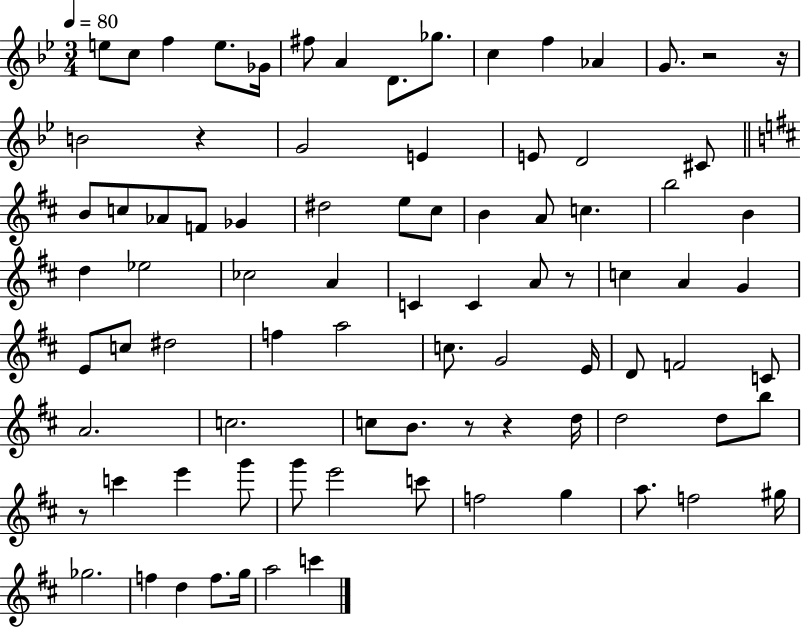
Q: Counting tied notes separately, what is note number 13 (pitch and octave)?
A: G4